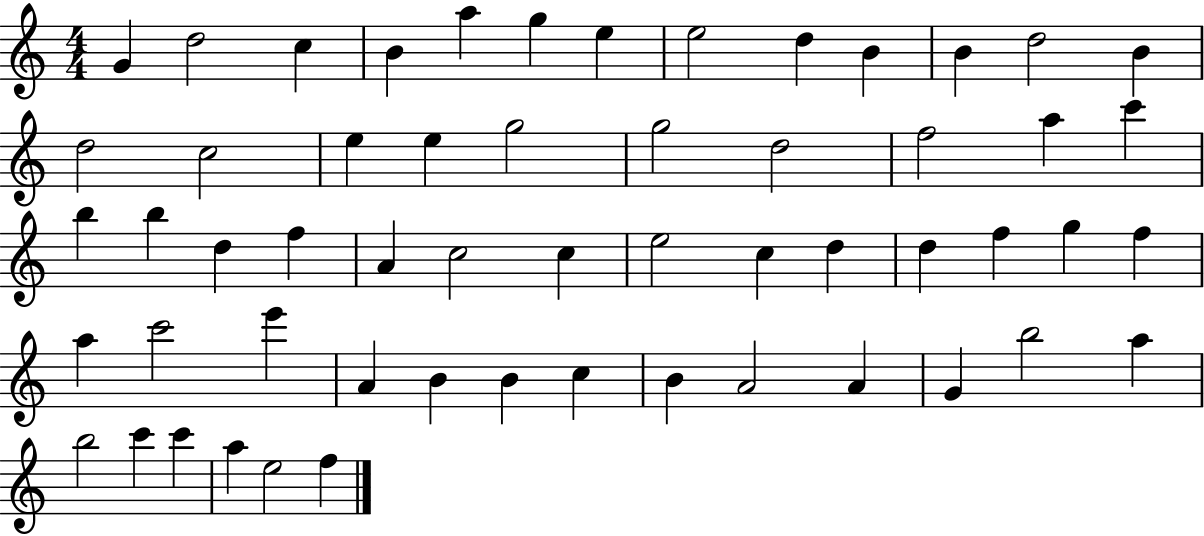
G4/q D5/h C5/q B4/q A5/q G5/q E5/q E5/h D5/q B4/q B4/q D5/h B4/q D5/h C5/h E5/q E5/q G5/h G5/h D5/h F5/h A5/q C6/q B5/q B5/q D5/q F5/q A4/q C5/h C5/q E5/h C5/q D5/q D5/q F5/q G5/q F5/q A5/q C6/h E6/q A4/q B4/q B4/q C5/q B4/q A4/h A4/q G4/q B5/h A5/q B5/h C6/q C6/q A5/q E5/h F5/q